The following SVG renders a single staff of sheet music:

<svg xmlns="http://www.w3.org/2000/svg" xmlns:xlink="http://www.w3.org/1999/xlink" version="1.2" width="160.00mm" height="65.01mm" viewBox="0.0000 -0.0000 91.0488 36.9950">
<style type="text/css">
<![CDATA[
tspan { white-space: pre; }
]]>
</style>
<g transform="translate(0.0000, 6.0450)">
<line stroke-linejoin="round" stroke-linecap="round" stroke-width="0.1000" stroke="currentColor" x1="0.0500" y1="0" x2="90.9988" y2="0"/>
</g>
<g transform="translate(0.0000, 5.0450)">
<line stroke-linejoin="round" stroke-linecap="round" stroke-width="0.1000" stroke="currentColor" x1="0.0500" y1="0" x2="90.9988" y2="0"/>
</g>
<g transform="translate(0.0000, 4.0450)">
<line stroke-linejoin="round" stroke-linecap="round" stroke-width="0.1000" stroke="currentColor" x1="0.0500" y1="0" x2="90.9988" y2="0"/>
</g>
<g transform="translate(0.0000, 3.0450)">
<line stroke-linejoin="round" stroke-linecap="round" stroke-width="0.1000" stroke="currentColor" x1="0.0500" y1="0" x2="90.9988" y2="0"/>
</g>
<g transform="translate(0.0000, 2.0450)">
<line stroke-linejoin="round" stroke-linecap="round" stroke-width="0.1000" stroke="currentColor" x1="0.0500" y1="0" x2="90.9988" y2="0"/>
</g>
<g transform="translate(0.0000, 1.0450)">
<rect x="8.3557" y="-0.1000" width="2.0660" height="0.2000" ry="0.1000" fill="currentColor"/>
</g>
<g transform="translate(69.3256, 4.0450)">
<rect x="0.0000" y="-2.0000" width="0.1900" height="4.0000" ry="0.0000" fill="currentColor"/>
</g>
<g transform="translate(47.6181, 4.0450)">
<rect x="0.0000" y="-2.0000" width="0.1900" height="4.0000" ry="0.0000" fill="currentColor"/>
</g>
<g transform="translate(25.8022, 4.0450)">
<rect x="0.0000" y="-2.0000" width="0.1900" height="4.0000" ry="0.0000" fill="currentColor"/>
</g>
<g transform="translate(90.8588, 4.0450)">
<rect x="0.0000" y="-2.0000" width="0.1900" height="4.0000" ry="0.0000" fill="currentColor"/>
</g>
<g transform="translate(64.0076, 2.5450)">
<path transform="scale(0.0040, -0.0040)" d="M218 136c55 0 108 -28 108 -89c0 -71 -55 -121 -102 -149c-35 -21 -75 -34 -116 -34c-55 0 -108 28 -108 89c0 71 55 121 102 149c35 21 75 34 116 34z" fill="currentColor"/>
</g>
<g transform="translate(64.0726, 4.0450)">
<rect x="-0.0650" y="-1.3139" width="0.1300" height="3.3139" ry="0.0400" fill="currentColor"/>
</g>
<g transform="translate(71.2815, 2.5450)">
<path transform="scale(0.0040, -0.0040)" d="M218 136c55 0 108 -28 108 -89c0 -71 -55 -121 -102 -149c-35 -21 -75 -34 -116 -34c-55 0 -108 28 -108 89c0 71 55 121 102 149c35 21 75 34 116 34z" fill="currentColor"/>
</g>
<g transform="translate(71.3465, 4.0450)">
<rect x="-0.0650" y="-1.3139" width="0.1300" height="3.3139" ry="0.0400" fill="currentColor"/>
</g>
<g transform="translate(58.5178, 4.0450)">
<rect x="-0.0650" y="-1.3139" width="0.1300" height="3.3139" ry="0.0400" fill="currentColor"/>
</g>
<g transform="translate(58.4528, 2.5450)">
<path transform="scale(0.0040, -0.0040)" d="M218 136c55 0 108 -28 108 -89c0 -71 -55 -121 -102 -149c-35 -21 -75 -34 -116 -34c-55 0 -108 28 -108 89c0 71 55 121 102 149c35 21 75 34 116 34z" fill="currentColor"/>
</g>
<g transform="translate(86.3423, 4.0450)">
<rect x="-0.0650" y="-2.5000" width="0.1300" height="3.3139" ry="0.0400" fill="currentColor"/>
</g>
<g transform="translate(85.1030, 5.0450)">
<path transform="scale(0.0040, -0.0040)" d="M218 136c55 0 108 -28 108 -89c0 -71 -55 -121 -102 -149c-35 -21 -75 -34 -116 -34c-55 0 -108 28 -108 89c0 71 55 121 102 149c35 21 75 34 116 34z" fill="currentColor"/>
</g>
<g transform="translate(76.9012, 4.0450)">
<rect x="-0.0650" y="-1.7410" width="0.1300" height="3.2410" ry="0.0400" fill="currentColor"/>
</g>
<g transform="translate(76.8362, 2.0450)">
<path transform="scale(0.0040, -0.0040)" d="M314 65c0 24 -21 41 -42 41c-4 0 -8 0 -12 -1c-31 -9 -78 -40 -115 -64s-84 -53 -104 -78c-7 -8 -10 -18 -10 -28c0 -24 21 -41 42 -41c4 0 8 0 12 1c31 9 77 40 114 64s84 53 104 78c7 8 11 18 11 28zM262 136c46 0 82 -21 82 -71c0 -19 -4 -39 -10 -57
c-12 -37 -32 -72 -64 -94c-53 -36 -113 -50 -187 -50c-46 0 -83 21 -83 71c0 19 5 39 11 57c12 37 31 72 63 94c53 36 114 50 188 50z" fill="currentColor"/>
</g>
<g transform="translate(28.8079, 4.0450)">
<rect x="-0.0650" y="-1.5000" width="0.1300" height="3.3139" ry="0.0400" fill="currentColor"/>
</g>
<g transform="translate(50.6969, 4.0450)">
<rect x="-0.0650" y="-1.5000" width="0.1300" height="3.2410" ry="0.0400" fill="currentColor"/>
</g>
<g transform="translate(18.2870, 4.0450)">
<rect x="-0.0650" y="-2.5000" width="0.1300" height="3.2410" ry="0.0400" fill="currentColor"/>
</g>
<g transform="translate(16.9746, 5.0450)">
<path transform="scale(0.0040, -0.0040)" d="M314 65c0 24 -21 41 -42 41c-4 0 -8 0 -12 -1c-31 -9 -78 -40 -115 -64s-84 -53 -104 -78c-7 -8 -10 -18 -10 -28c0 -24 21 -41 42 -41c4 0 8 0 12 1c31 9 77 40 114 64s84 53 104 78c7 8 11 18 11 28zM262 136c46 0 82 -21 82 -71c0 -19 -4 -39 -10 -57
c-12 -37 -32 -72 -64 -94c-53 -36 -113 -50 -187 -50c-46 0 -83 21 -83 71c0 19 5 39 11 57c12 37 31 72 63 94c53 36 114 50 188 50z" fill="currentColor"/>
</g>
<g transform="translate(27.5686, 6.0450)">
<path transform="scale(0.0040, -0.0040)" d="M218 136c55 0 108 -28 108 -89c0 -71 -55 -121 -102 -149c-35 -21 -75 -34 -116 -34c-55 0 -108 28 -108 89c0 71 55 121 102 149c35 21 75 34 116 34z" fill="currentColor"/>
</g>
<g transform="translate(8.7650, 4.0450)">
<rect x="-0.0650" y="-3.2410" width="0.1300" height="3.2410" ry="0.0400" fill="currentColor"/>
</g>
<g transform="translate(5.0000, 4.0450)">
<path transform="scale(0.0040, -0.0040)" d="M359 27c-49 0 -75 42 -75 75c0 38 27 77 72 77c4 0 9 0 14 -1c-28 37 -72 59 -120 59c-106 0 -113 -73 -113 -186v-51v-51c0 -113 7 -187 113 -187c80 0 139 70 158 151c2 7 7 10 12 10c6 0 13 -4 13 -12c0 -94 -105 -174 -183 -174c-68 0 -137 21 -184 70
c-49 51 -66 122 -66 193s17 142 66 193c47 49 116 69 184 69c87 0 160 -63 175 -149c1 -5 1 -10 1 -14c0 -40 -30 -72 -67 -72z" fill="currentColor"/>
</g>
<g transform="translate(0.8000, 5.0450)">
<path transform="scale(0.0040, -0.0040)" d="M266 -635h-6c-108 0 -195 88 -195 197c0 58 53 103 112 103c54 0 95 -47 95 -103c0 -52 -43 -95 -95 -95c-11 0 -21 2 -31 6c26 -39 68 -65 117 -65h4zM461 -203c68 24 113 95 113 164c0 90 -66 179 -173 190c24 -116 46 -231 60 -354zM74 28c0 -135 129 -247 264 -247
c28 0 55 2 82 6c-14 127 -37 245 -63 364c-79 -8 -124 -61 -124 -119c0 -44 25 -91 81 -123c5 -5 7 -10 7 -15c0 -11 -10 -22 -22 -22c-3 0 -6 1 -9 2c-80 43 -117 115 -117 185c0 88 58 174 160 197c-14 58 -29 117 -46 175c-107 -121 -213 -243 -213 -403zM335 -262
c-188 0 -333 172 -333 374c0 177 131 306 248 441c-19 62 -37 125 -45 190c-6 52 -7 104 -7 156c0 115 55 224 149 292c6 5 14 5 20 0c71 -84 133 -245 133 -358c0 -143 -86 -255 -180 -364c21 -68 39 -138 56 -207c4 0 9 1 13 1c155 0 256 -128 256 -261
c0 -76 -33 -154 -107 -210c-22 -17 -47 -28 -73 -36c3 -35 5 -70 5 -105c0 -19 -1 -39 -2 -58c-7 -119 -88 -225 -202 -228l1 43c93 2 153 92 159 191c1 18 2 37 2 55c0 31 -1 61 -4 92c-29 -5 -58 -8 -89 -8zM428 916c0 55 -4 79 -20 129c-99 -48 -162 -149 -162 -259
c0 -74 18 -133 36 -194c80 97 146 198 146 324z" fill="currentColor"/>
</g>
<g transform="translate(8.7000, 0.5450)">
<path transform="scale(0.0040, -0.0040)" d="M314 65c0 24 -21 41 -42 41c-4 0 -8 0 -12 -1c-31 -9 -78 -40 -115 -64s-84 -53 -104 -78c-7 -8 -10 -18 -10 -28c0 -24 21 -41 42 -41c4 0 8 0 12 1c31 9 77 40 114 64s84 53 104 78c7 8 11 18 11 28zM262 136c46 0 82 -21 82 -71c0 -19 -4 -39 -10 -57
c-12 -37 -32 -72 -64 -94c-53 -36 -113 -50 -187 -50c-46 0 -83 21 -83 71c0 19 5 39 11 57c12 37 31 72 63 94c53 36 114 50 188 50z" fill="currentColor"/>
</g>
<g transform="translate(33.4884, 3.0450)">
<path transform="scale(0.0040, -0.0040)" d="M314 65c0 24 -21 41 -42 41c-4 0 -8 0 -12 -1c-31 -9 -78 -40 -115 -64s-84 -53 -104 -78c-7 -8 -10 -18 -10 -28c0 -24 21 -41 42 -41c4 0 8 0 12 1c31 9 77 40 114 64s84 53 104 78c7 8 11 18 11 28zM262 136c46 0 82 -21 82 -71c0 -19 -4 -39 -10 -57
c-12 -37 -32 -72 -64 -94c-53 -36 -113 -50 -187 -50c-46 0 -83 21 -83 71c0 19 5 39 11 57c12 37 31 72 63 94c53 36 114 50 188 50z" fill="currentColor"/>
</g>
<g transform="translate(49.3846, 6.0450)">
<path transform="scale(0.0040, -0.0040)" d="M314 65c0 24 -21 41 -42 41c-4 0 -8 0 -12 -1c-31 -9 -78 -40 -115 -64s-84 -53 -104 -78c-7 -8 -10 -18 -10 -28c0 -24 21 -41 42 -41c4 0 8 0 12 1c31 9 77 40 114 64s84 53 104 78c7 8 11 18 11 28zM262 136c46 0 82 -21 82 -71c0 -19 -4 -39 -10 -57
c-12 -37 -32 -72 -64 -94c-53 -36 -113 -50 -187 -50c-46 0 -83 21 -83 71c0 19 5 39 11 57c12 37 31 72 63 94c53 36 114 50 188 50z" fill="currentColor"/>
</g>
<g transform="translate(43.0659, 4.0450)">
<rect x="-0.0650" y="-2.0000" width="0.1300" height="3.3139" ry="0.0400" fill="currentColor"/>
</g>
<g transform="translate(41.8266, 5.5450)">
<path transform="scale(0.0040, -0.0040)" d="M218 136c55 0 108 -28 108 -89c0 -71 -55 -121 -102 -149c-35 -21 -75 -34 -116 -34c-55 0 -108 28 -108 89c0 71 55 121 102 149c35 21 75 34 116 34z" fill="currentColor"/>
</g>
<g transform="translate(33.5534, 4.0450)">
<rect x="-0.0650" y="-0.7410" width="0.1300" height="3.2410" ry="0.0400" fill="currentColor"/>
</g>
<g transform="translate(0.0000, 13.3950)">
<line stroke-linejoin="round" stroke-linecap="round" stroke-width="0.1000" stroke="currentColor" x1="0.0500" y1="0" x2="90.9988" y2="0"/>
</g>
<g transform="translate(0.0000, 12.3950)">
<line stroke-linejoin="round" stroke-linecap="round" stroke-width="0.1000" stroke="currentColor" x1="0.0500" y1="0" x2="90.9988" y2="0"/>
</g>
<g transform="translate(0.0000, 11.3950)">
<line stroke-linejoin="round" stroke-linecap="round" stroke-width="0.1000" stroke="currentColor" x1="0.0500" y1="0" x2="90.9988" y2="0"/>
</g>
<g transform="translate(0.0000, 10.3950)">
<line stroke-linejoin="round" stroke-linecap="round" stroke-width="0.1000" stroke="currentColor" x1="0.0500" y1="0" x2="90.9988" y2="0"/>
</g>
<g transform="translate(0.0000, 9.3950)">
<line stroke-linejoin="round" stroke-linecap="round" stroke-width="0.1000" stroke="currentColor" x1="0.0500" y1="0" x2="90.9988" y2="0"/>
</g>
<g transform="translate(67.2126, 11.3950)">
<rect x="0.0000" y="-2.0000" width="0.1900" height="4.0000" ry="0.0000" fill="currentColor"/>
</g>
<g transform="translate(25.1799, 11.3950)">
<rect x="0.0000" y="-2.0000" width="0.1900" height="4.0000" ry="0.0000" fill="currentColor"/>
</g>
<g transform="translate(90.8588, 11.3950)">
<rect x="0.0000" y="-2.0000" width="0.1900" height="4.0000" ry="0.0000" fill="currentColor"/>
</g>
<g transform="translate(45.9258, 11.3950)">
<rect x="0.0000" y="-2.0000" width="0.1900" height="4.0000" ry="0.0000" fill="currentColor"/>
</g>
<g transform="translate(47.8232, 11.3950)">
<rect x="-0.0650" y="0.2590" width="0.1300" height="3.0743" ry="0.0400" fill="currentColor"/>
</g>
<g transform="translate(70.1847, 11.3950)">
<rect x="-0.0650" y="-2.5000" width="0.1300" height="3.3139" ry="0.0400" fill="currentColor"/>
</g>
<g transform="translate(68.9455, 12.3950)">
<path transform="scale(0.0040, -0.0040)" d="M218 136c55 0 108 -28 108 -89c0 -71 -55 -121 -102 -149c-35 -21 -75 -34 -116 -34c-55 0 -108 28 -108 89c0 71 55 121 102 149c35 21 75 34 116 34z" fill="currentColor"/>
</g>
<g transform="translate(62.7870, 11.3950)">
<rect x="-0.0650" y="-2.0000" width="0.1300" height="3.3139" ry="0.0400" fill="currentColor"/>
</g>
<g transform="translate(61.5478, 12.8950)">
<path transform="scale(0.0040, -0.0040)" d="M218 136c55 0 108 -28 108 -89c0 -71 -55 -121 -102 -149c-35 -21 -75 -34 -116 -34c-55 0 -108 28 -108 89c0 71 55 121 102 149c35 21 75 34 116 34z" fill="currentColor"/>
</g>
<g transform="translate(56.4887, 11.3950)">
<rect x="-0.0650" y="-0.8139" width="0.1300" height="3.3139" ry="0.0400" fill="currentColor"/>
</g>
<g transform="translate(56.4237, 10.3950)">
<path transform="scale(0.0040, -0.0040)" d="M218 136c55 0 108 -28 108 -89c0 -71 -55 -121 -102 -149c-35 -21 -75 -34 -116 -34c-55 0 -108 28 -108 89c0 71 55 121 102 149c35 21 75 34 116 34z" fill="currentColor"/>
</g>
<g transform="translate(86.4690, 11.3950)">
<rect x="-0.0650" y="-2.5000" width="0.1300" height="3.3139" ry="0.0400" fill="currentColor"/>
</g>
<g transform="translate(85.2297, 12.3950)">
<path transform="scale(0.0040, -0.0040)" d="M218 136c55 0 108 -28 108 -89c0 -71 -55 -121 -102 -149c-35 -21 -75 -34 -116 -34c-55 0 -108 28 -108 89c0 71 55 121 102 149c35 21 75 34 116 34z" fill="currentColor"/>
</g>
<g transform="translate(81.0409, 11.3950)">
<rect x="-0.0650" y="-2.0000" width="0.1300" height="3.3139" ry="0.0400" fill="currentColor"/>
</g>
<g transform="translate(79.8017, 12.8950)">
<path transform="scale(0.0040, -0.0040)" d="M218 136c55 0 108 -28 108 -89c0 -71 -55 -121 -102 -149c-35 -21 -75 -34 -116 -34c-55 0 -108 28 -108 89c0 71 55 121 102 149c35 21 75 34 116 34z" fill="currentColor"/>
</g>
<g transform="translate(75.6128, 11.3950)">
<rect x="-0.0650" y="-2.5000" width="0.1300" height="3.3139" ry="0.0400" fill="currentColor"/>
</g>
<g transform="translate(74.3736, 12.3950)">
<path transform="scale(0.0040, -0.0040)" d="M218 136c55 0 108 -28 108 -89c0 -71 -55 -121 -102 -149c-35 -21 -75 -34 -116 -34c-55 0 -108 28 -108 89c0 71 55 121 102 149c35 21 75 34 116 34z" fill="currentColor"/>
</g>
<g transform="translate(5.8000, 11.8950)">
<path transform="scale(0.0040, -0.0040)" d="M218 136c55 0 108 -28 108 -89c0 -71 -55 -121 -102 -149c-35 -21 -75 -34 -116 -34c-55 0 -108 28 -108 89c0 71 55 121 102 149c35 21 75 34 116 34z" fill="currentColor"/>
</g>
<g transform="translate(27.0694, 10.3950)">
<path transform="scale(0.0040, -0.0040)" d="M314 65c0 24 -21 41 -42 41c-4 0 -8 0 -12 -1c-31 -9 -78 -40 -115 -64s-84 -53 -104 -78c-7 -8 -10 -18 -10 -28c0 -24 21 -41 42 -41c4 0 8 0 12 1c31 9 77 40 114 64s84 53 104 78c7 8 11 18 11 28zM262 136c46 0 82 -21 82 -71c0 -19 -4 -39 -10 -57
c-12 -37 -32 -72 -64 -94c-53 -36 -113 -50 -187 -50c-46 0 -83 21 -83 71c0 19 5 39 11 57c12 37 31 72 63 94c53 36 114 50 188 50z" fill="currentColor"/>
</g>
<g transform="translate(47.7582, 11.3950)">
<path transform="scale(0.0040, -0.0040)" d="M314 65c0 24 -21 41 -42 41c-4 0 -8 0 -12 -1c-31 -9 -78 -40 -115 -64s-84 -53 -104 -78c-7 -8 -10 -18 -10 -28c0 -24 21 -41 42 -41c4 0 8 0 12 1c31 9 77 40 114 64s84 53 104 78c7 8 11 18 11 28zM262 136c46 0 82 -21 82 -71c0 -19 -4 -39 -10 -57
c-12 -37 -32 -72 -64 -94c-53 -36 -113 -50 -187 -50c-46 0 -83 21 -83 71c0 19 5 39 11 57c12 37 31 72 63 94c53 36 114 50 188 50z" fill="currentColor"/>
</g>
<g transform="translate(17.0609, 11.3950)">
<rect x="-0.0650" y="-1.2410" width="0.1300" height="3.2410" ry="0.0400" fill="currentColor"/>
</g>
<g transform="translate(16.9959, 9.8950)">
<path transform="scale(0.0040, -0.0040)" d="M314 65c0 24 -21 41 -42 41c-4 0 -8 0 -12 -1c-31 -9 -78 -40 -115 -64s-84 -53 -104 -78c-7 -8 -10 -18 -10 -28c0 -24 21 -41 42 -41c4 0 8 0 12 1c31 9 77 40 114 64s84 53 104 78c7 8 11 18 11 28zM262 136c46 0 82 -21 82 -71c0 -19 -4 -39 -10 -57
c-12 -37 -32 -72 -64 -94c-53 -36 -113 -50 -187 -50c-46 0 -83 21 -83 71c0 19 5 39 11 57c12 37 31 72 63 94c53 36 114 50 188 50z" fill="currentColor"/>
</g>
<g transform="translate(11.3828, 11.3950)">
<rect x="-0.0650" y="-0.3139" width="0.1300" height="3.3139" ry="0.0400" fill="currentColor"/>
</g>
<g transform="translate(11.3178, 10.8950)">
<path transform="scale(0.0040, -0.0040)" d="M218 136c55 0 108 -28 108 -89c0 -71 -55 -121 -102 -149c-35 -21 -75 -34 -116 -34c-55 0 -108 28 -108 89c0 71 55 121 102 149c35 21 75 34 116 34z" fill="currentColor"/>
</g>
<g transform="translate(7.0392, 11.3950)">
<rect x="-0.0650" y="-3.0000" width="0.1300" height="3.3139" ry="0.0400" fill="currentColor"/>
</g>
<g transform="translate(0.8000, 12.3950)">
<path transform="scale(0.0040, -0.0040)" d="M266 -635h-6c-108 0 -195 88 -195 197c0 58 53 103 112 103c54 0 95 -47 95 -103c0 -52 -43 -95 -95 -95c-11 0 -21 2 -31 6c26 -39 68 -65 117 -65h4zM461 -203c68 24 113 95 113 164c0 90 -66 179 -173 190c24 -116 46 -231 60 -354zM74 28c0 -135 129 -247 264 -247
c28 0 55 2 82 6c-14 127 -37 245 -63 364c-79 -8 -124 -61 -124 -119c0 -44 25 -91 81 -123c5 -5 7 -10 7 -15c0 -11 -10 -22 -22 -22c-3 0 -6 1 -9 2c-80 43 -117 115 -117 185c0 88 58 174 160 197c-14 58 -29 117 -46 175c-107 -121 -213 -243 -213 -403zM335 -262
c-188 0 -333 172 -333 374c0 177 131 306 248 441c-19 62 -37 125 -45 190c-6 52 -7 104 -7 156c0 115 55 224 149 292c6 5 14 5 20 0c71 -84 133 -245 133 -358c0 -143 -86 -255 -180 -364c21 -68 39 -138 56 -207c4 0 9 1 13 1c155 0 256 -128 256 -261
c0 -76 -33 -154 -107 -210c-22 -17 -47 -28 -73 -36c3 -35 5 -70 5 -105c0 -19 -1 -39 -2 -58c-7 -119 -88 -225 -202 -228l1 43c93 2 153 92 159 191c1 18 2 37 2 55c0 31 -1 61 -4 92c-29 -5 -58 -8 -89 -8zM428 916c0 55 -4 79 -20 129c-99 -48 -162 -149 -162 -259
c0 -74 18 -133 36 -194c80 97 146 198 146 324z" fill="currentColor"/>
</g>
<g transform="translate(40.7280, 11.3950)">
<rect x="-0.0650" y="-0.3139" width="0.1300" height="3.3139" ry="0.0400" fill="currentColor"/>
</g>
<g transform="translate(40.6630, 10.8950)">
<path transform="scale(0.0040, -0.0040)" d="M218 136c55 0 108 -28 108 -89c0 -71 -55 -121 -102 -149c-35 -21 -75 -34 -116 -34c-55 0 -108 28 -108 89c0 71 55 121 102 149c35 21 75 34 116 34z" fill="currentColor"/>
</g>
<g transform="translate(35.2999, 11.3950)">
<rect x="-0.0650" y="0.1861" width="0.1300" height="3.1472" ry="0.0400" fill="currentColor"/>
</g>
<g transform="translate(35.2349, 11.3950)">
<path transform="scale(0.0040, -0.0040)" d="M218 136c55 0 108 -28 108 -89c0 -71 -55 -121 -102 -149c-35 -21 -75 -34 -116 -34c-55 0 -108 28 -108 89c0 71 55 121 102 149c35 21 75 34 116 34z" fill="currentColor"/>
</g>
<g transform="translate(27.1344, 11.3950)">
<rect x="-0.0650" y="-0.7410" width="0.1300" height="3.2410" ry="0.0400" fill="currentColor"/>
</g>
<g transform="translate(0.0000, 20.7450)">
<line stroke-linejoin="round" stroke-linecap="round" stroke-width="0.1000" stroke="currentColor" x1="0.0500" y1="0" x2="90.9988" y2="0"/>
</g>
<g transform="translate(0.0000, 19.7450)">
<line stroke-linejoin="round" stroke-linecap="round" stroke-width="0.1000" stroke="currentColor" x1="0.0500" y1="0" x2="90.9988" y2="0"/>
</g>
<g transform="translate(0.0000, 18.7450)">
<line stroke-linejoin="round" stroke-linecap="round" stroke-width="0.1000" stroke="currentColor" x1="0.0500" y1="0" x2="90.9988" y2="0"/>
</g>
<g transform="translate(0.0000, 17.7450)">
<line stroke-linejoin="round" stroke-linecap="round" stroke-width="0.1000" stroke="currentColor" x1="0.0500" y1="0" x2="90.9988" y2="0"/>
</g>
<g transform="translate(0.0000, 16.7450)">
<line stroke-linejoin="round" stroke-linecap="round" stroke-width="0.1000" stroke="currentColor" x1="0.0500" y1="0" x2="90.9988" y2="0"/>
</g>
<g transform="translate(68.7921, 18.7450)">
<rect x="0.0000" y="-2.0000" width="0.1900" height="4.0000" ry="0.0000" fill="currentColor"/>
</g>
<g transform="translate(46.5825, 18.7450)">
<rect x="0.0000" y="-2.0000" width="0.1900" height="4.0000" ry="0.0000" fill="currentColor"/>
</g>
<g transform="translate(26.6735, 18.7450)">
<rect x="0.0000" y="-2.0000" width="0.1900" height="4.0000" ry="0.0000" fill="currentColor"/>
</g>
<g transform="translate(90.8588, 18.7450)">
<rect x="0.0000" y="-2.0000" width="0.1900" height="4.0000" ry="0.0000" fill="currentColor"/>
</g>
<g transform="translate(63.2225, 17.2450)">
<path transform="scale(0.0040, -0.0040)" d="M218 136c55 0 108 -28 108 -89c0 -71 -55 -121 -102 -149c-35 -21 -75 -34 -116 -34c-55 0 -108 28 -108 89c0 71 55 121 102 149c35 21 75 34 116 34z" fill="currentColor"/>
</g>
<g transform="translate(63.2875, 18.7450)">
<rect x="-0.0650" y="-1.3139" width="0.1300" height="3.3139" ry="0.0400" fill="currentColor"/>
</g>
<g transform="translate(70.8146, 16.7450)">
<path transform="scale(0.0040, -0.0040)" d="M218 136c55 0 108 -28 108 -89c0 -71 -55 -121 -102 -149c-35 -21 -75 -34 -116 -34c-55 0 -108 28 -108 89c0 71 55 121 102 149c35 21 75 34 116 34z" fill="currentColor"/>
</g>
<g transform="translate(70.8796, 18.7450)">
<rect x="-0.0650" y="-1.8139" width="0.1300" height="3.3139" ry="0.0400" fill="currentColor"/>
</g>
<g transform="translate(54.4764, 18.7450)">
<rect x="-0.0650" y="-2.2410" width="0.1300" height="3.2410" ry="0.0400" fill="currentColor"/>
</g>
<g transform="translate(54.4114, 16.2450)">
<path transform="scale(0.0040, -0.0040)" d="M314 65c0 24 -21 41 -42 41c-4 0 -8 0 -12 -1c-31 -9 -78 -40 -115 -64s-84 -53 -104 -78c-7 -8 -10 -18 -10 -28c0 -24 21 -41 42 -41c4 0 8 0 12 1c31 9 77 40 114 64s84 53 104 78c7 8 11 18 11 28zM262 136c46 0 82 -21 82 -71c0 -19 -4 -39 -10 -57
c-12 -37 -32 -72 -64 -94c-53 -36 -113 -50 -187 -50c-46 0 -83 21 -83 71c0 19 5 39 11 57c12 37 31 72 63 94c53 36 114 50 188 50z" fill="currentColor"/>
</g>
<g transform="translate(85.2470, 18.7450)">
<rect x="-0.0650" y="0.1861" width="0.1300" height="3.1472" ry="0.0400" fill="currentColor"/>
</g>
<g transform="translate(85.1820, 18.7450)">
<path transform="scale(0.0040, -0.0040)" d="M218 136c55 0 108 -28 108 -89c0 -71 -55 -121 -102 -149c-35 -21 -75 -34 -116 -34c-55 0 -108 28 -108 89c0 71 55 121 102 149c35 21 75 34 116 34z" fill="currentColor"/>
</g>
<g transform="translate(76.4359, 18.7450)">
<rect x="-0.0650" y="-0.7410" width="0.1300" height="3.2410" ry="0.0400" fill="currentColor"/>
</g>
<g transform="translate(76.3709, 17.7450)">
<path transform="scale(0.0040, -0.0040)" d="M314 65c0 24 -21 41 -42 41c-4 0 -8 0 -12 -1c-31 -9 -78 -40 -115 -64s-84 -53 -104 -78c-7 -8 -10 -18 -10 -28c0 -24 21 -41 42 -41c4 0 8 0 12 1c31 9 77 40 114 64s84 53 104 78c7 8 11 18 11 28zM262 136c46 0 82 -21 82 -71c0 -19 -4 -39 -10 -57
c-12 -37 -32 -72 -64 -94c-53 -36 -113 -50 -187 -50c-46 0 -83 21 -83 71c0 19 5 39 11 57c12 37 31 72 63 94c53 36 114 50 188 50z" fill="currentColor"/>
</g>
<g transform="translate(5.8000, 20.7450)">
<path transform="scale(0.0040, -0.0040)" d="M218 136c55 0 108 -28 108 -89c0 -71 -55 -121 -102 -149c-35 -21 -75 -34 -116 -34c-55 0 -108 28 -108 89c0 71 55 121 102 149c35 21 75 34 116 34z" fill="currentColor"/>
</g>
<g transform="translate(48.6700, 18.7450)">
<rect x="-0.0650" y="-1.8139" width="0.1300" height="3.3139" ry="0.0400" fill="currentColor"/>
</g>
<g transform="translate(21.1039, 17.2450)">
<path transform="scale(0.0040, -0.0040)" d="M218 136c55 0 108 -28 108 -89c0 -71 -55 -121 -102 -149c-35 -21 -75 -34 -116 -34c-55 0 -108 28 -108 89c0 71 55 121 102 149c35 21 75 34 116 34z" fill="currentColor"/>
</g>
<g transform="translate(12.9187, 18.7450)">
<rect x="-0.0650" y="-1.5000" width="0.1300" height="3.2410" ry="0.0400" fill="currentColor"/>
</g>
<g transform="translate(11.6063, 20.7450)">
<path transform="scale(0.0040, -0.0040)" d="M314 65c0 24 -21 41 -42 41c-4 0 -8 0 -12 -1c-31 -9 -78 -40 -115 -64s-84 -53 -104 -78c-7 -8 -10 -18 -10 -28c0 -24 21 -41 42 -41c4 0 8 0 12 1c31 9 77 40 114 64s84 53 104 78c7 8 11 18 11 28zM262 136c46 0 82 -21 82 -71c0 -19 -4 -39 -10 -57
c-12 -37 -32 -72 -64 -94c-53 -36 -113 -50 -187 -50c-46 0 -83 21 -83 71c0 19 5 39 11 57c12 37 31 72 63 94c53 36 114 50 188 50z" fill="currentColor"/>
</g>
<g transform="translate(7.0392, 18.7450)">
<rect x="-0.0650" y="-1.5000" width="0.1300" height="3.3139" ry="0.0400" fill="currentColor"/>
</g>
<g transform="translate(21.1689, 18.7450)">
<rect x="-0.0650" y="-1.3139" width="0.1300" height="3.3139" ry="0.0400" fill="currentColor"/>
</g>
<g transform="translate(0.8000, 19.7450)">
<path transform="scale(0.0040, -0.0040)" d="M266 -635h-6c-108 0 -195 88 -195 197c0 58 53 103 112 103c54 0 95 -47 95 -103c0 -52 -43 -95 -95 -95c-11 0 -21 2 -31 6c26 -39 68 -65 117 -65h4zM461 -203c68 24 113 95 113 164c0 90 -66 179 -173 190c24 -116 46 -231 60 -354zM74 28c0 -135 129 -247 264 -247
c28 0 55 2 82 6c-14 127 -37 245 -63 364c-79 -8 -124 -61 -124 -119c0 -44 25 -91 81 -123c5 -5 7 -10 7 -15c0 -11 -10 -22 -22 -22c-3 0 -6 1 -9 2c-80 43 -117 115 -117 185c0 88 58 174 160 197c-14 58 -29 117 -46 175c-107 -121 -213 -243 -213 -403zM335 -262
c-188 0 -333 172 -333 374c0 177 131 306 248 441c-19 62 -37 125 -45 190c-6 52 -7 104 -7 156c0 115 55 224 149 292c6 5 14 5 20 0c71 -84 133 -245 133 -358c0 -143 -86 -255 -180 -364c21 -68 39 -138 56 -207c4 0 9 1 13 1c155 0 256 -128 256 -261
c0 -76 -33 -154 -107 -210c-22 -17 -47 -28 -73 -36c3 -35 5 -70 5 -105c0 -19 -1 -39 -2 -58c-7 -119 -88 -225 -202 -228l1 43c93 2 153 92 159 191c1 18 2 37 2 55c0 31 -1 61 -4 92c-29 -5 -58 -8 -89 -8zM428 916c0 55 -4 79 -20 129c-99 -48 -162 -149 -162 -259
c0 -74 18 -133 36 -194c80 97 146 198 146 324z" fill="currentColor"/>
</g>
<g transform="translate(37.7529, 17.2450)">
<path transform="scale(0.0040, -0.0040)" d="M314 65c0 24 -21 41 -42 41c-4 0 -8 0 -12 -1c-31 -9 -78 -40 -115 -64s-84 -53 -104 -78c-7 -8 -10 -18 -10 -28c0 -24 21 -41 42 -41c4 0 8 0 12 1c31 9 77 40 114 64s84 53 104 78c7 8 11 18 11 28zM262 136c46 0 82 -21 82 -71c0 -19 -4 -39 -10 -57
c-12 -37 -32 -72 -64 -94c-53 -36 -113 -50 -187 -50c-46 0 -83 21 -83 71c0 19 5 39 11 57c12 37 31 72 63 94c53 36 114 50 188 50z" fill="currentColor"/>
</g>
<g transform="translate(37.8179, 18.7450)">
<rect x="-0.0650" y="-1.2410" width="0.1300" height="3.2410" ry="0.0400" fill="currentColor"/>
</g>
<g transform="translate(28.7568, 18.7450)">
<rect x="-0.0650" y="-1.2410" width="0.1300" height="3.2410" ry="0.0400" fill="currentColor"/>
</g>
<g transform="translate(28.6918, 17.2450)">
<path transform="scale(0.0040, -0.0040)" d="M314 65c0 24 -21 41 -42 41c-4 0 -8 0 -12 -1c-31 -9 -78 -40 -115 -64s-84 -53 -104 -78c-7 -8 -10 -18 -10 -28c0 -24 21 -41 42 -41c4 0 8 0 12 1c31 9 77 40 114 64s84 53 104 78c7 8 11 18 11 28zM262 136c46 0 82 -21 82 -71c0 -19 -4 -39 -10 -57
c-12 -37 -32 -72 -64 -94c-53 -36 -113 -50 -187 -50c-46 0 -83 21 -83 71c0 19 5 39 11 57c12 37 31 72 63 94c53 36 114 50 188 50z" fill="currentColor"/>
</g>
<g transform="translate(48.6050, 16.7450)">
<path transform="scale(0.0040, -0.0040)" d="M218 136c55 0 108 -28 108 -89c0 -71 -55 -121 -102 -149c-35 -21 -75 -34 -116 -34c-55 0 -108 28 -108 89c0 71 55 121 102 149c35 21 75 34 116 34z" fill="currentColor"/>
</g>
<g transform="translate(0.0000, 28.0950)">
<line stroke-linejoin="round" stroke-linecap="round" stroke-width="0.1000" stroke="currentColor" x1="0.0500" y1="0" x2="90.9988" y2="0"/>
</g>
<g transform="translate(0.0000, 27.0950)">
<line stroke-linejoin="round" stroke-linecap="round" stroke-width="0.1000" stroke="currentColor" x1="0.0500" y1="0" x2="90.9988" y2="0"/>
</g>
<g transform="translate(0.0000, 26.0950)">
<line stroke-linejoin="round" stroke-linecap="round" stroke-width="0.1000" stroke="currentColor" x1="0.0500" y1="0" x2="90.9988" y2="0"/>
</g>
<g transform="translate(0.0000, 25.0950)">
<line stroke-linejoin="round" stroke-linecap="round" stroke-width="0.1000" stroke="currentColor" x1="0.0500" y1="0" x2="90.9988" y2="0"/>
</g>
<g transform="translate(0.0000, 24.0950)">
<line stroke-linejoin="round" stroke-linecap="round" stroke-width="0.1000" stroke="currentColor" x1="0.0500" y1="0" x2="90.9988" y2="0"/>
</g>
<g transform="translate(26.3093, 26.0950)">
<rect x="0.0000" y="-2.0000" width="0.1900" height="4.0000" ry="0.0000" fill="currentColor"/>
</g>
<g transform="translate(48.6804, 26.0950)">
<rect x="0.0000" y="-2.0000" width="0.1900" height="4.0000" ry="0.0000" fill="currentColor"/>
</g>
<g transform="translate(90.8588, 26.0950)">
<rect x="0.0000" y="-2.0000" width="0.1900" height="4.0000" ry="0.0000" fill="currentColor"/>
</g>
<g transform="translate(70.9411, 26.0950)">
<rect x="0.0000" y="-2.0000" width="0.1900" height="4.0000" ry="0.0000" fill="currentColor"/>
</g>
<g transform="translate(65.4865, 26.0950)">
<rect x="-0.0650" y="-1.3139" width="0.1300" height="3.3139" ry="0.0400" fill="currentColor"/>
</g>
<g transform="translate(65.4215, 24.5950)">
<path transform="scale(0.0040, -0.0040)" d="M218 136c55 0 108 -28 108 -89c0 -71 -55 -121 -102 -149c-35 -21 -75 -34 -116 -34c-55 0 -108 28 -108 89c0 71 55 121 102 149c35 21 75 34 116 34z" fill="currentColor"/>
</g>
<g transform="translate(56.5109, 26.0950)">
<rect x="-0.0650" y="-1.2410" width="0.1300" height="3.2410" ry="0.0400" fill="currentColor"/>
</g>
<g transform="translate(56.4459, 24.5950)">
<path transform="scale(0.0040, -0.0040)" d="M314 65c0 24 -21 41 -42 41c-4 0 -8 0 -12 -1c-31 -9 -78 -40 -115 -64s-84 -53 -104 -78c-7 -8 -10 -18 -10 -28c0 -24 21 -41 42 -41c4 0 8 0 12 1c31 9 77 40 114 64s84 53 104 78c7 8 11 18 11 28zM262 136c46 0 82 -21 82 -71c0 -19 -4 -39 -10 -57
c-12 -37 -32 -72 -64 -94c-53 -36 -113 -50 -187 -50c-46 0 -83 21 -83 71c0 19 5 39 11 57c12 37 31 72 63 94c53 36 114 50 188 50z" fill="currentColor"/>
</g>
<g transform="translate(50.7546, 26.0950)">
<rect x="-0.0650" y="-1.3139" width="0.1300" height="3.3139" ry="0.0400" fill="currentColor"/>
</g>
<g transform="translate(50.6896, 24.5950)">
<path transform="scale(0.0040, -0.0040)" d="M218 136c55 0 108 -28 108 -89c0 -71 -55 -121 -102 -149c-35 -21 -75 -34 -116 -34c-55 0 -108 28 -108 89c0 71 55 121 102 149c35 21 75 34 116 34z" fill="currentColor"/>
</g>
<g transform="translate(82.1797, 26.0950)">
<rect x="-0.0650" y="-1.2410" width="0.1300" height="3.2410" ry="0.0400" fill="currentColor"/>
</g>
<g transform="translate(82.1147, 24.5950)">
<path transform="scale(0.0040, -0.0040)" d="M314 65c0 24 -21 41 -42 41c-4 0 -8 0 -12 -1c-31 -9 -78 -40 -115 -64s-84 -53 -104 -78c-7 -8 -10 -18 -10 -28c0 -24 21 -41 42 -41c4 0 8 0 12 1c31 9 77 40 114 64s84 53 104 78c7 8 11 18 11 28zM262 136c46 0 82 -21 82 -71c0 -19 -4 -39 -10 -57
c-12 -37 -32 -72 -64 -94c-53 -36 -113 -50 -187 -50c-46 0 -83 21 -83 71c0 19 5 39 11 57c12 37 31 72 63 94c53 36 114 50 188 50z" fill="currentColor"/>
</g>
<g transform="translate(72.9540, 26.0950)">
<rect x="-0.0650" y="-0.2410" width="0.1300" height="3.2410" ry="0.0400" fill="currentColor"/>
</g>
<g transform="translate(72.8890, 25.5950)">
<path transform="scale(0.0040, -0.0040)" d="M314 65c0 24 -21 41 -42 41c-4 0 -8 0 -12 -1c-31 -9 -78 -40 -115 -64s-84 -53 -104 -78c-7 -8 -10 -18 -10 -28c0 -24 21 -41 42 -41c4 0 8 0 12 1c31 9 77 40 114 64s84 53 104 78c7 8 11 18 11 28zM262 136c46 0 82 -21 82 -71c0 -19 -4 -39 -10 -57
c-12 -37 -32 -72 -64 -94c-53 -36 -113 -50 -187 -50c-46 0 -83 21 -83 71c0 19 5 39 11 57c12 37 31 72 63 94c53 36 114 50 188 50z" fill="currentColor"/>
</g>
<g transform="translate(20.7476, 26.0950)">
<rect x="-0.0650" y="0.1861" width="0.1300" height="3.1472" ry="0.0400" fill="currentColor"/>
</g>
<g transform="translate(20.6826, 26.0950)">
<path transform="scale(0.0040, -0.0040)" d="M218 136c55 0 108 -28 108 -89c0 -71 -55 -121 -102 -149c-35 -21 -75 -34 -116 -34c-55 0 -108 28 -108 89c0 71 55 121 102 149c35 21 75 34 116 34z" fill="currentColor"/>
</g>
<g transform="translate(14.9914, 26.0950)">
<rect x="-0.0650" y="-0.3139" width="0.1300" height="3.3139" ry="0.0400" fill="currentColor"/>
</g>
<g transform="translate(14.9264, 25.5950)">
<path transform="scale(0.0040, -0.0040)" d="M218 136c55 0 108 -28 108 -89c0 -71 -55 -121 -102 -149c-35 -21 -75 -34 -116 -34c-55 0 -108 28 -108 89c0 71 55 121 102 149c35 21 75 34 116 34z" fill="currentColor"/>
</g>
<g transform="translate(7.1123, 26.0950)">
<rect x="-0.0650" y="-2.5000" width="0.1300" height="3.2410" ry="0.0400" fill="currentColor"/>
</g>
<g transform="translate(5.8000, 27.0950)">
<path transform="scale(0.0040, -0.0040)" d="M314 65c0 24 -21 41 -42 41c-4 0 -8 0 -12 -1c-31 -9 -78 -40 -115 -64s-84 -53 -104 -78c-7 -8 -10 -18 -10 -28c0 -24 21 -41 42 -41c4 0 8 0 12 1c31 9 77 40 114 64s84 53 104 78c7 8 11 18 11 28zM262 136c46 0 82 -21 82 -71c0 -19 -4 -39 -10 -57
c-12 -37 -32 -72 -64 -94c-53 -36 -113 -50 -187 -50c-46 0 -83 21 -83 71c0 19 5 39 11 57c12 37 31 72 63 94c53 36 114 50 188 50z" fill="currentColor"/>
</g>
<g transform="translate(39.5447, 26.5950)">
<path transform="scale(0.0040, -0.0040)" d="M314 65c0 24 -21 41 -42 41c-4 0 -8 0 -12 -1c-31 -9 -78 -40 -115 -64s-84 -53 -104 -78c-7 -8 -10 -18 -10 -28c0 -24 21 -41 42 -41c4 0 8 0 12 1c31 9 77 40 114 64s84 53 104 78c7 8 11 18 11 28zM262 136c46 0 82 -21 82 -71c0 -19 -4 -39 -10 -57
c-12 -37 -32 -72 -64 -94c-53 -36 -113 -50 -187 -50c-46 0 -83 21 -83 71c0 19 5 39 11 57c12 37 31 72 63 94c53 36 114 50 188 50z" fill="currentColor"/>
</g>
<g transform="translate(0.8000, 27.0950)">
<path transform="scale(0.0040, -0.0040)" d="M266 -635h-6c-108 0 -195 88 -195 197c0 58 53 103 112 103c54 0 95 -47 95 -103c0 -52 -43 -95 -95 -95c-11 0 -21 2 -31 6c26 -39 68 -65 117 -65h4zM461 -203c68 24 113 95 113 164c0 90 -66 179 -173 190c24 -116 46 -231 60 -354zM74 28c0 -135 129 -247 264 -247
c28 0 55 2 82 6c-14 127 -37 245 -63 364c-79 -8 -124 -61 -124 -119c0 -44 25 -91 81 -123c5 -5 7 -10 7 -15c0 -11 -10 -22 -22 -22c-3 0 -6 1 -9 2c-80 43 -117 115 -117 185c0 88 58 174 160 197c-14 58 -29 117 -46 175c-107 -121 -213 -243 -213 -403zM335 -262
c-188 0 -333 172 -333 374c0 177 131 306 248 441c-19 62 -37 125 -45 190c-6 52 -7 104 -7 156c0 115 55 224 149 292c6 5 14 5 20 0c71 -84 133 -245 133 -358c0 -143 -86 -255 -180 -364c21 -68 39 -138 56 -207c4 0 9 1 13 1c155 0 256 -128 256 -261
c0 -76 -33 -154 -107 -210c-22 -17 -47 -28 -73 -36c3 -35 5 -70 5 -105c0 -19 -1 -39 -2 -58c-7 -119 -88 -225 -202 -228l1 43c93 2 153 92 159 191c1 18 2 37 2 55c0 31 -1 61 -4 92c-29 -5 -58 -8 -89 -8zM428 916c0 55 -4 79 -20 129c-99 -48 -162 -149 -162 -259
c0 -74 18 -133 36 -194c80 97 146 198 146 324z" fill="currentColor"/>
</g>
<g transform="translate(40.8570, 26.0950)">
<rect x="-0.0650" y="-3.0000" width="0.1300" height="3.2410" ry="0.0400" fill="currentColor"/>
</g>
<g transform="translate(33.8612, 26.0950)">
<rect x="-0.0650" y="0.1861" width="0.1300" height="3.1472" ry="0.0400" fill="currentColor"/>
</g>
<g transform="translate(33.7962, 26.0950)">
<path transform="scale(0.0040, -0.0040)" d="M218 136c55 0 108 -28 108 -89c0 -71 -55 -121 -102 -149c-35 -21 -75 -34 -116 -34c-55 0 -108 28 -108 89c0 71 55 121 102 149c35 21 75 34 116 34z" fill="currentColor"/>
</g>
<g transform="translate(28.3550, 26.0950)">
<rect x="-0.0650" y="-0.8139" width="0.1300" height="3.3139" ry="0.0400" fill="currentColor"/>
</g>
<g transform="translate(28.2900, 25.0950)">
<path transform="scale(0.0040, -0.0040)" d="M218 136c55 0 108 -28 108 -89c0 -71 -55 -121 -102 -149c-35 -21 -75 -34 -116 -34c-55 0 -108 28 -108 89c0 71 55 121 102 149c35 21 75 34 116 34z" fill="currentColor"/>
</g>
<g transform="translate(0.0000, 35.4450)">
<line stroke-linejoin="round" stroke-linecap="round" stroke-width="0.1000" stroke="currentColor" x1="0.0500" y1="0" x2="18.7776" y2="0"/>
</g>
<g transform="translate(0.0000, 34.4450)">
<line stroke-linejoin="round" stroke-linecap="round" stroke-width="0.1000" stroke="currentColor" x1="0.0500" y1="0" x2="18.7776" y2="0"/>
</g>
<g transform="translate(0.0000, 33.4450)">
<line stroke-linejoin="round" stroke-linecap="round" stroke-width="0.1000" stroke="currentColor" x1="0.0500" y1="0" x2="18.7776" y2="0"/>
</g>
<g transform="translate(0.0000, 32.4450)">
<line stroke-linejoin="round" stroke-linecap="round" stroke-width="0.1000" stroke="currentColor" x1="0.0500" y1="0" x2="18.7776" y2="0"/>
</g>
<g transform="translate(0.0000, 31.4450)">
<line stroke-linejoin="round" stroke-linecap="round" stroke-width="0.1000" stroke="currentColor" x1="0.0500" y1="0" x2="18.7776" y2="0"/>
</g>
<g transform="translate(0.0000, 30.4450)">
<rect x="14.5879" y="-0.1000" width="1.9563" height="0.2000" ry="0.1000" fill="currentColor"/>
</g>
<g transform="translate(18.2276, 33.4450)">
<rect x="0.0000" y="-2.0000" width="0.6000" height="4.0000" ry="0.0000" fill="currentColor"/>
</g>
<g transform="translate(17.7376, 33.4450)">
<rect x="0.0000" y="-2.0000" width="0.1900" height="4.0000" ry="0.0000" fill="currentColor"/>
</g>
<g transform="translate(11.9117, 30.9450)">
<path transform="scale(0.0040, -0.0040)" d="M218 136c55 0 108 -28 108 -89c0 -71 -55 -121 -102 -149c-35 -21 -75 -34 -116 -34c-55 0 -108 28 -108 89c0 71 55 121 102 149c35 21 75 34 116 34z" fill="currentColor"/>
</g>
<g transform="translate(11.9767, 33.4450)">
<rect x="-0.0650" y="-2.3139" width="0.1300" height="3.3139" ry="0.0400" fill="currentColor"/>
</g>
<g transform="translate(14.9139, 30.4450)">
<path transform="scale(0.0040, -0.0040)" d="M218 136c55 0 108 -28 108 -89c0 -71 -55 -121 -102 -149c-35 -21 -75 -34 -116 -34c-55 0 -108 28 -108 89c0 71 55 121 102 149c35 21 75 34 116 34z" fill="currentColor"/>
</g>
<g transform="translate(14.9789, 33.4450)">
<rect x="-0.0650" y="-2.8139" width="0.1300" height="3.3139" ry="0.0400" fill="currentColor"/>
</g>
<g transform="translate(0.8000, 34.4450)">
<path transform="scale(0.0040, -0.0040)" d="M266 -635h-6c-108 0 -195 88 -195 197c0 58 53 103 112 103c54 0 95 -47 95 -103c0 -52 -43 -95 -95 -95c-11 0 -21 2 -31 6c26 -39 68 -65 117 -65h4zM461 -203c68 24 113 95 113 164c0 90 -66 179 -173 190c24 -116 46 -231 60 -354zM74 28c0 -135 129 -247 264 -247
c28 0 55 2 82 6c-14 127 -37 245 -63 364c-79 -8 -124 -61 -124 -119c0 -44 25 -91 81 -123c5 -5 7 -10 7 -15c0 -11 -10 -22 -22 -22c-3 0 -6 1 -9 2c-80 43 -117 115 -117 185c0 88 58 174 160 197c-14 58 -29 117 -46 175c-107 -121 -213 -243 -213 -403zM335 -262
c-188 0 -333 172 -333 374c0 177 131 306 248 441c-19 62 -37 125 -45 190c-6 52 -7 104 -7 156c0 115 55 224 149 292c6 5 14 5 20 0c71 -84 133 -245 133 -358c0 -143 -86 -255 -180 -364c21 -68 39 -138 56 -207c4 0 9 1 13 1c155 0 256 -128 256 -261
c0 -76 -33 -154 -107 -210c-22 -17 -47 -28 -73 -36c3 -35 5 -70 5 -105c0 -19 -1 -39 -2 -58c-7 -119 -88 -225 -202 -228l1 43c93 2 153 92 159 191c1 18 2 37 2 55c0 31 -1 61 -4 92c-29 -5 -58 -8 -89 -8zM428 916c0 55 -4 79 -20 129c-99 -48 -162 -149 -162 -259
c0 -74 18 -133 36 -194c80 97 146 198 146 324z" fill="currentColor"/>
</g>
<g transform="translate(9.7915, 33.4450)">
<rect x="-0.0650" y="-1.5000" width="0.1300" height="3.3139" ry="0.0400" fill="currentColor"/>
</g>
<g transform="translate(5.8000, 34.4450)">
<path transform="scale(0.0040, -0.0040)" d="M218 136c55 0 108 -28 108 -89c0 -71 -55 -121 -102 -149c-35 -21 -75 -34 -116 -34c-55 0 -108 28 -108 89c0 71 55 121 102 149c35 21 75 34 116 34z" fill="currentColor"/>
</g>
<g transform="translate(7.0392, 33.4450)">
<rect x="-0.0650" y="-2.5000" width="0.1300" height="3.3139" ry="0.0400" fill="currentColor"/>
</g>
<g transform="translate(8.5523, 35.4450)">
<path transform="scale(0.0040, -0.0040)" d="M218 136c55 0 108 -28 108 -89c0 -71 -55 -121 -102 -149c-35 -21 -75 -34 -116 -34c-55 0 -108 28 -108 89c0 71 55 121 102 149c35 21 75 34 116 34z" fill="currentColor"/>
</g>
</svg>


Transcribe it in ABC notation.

X:1
T:
M:C
L:1/8
K:C
b4 G4 | E2 d4 F2 | E4 e2 e2 | e2 f4 G2 |
A2 c2 e4 | d4 B2 c2 | B4 d2 F2 | G2 G2 F2 G2 |
E2 E4 e2 | e4 e4 | f2 g4 e2 | f2 d4 B2 |
G4 c2 B2 | d2 B2 A4 | e2 e4 e2 | c4 e4 |
G2 E2 g2 a2 |]